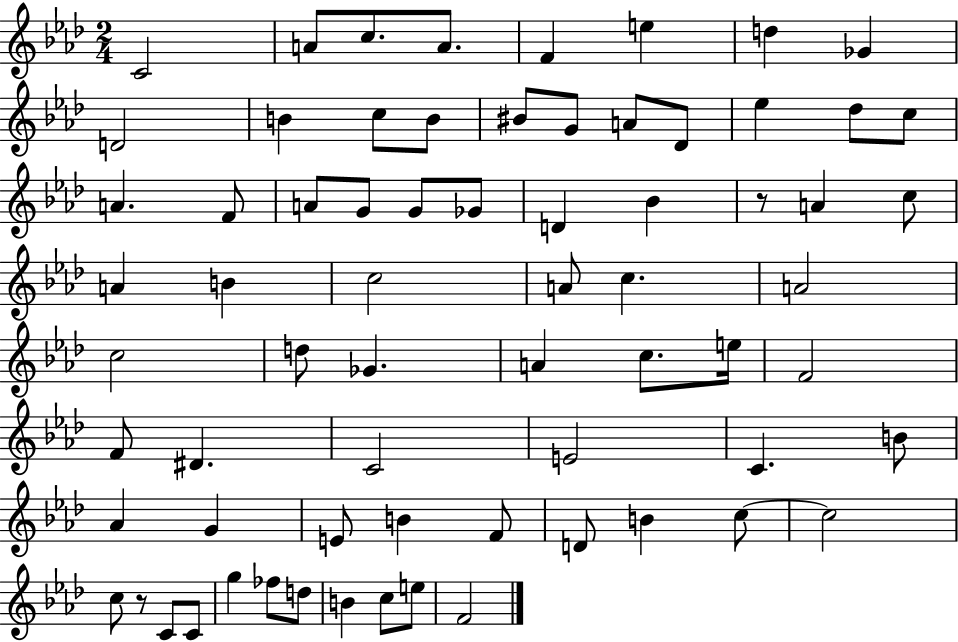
C4/h A4/e C5/e. A4/e. F4/q E5/q D5/q Gb4/q D4/h B4/q C5/e B4/e B#4/e G4/e A4/e Db4/e Eb5/q Db5/e C5/e A4/q. F4/e A4/e G4/e G4/e Gb4/e D4/q Bb4/q R/e A4/q C5/e A4/q B4/q C5/h A4/e C5/q. A4/h C5/h D5/e Gb4/q. A4/q C5/e. E5/s F4/h F4/e D#4/q. C4/h E4/h C4/q. B4/e Ab4/q G4/q E4/e B4/q F4/e D4/e B4/q C5/e C5/h C5/e R/e C4/e C4/e G5/q Fb5/e D5/e B4/q C5/e E5/e F4/h